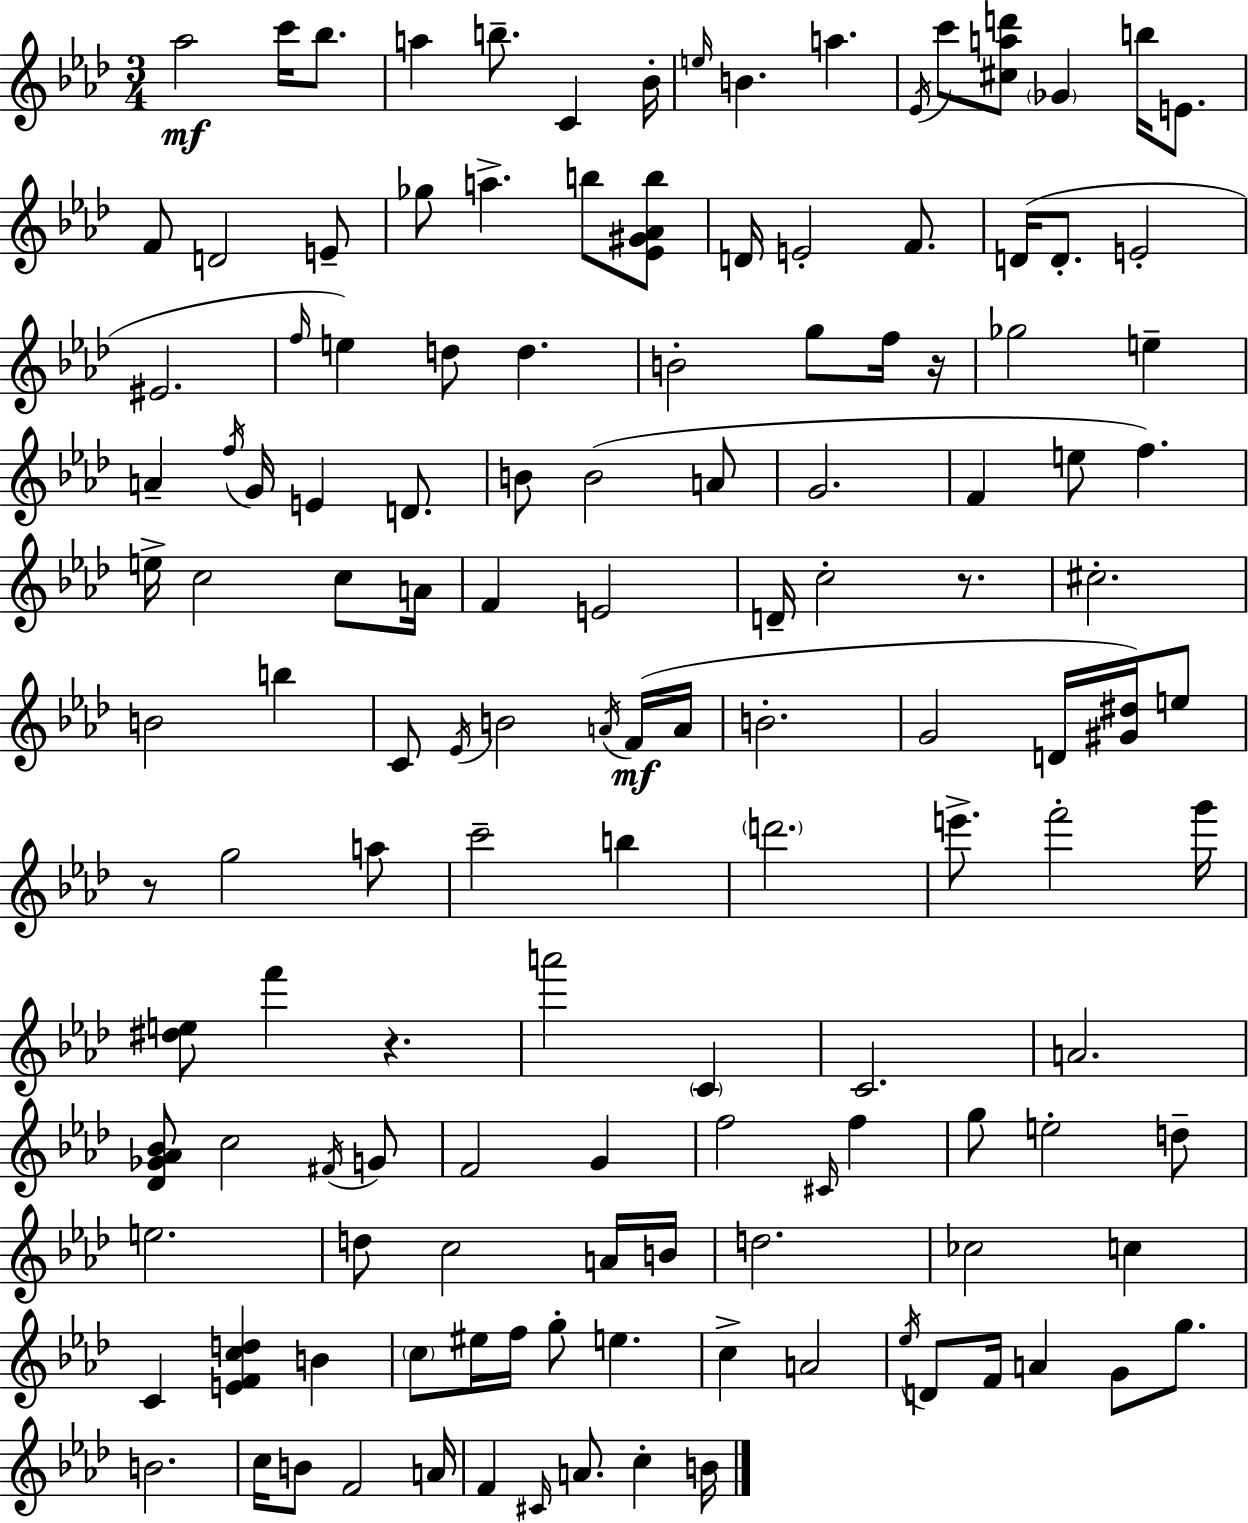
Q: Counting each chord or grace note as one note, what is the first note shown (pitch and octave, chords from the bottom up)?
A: Ab5